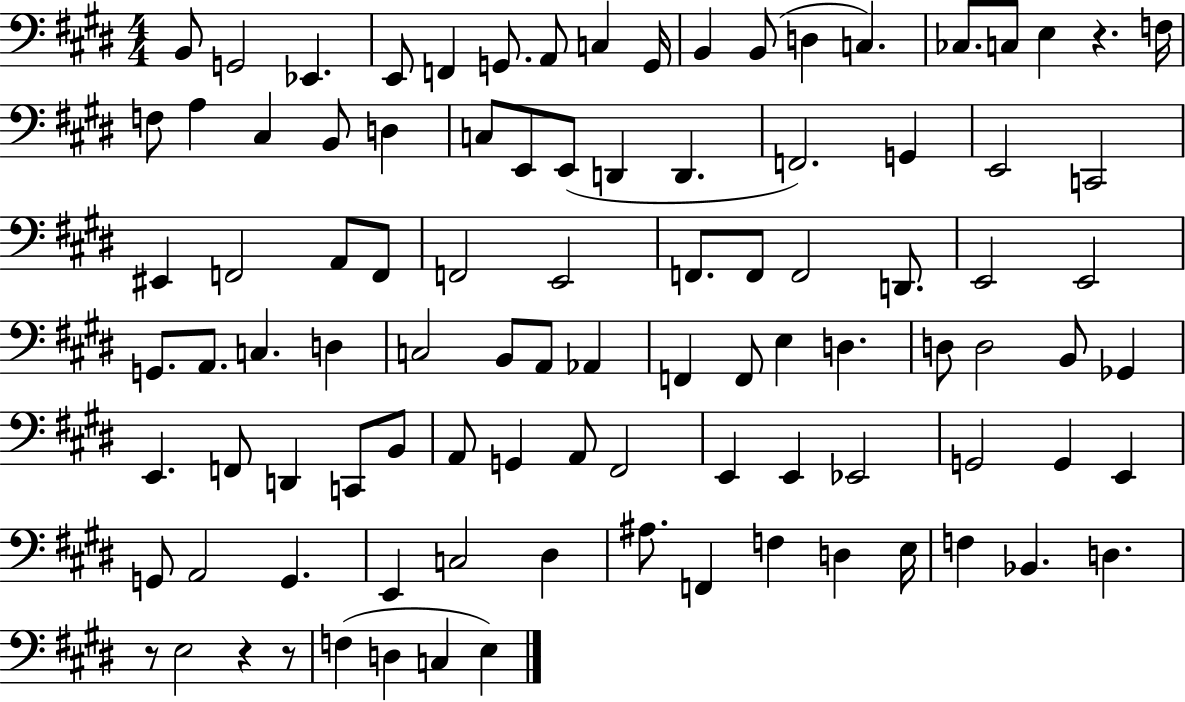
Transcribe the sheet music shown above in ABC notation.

X:1
T:
M:4/4
L:1/8
K:E clef=bass
B,, =G,,4 _E,,3 | E,, =F,,2 =G,,3/2 A,, =C,2 =G,,/2 | B,,2 (B,, =D,2 =C,3) | _C,3/2 =C, E,2 z3 =F,/2 |
=F, A,2 C,2 B,, =D,2 | =C, E,, (E,, =D,,2 =D,,3 | =F,,6) =G,,2 | E,,4 =C,,4 |
^E,,2 =F,,4 A,, =F,, | =F,,4 E,,4 | =F,,3/2 =F,, =F,,4 =D,,3/2 | E,,4 E,,4 |
=G,,3/2 A,,3/2 =C,3 =D,2 | =C,4 B,, A,, _A,,2 | =F,,2 =F,, E,2 =D,3 | =D, =D,4 B,, _G,,2 |
E,,3 =F,, =D,,2 =C,, B,, | A,, =G,,2 A,, F,,4 | E,,2 E,,2 _E,,4 | =G,,4 =G,,2 E,,2 |
=G,, A,,4 =G,,3 | E,,2 =C,4 D,2 | ^A,3/2 =F,,2 =F,2 =D,2 E,/2 | =F,2 _B,,3 =D,3 |
z E,4 z2 z | (=F,2 =D,2 =C,2 E,2) |]